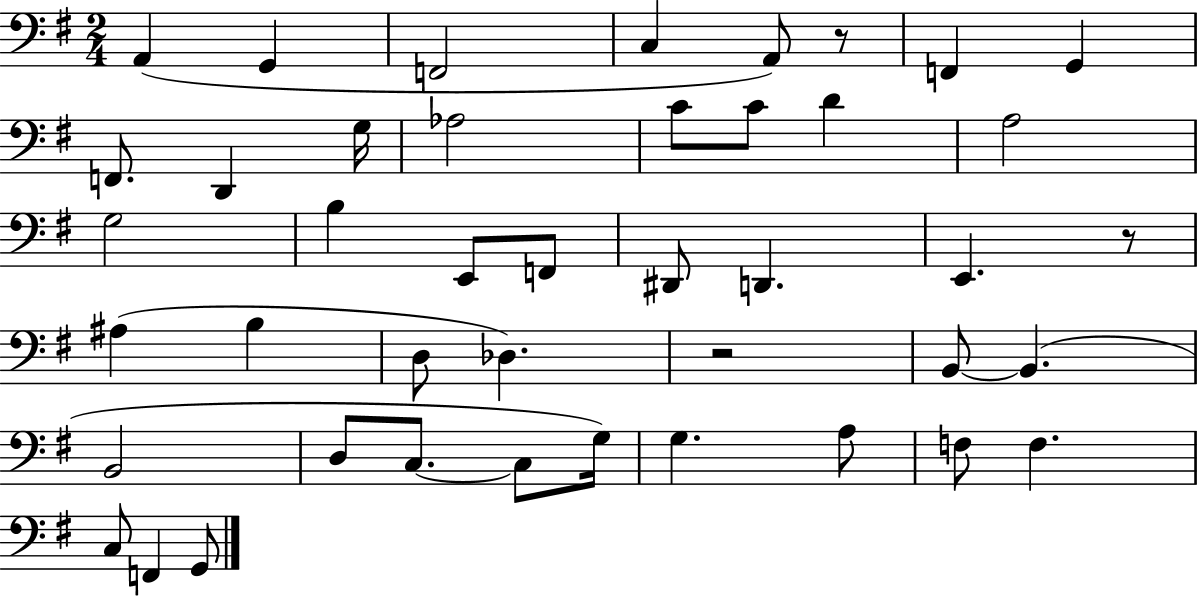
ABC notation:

X:1
T:
M:2/4
L:1/8
K:G clef=bass
(A,,2 G,,2 | =F,,4 | C,2 A,,) z | =F,,2 G,,2 |
=F,,3/2 D,,2 G,/2 | _A,4 | C C D2 | A,4 |
G,4 | B,2 E,, =F,, | ^D,, =D,,3 | E,,3 z |
(^A,2 B,2 | D, _D,3) | z4 | B,,- (B,,3 |
B,,4 | D, C,3/2- C, G,/2) | G,3 A, | =F, =F,3 |
C, =F,,2 G,, |]